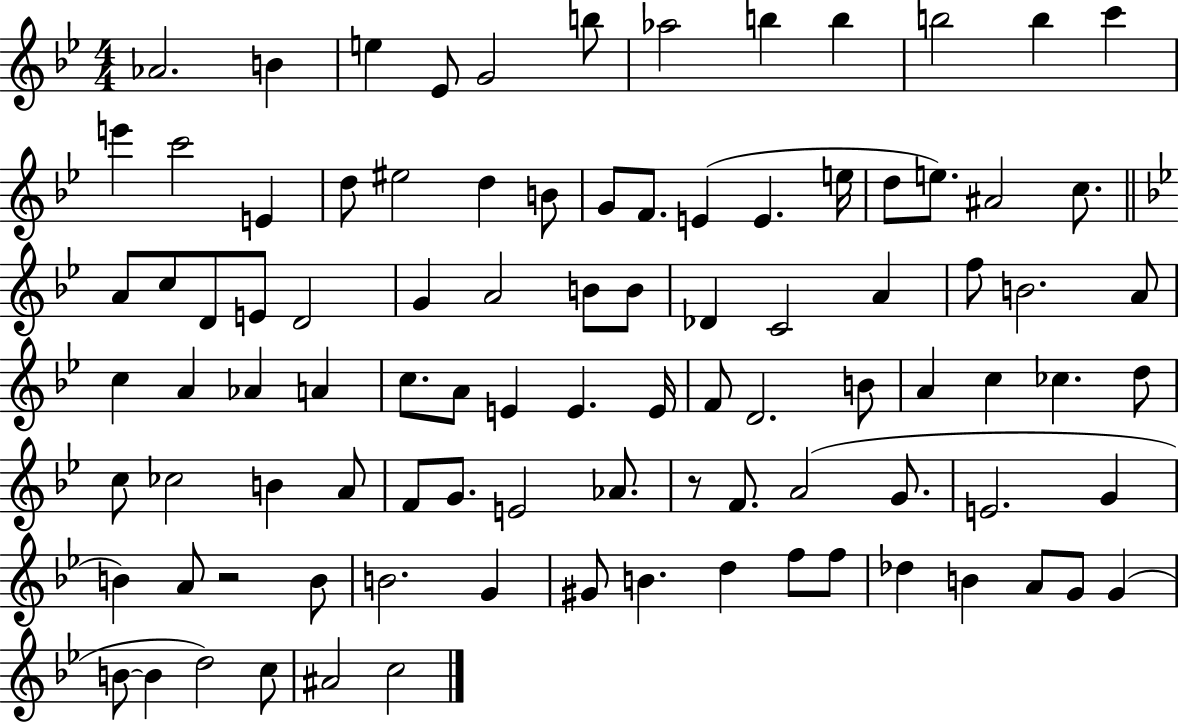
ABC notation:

X:1
T:
M:4/4
L:1/8
K:Bb
_A6 =B2 | =e2 _E G4 =b | _a4 =b2 =b2 | =b4 =b2 c'2 |
=e'2 c'4 =E2 | d ^e4 d2 =B | G F3/2 (=E2 =E3 =e/2 | d =e3/2) ^A4 c3/2 ||
K:Bb
A c D =E D4 | G2 A4 =B =B | _D2 C4 A2 | f =B6 A |
c2 A2 _A2 =A2 | c3/2 A =E2 =E3 =E/2 | F D6 =B | A2 c2 _c3 d |
c _c4 =B2 A | F G3/2 =E4 _A3/2 | z F3/2 (A4 G3/2 | =E6 G2 |
=B2) A z4 =B | =B6 G2 | ^G =B3 d2 f f | _d2 =B2 A G (G2 |
=B- =B2 d4) c | ^A4 c4 |]